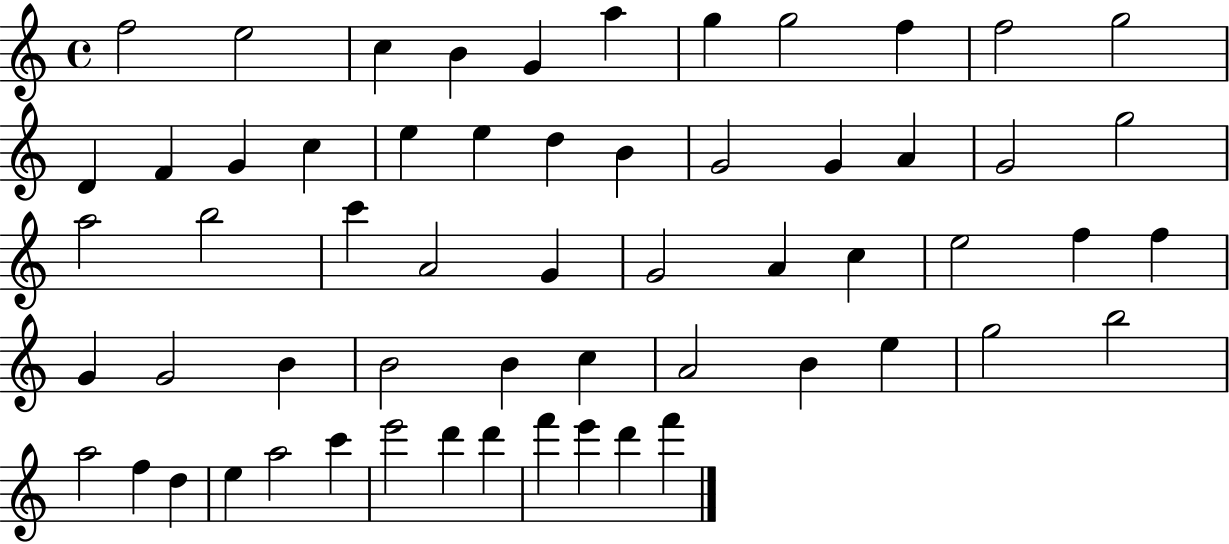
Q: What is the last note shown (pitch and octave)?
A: F6